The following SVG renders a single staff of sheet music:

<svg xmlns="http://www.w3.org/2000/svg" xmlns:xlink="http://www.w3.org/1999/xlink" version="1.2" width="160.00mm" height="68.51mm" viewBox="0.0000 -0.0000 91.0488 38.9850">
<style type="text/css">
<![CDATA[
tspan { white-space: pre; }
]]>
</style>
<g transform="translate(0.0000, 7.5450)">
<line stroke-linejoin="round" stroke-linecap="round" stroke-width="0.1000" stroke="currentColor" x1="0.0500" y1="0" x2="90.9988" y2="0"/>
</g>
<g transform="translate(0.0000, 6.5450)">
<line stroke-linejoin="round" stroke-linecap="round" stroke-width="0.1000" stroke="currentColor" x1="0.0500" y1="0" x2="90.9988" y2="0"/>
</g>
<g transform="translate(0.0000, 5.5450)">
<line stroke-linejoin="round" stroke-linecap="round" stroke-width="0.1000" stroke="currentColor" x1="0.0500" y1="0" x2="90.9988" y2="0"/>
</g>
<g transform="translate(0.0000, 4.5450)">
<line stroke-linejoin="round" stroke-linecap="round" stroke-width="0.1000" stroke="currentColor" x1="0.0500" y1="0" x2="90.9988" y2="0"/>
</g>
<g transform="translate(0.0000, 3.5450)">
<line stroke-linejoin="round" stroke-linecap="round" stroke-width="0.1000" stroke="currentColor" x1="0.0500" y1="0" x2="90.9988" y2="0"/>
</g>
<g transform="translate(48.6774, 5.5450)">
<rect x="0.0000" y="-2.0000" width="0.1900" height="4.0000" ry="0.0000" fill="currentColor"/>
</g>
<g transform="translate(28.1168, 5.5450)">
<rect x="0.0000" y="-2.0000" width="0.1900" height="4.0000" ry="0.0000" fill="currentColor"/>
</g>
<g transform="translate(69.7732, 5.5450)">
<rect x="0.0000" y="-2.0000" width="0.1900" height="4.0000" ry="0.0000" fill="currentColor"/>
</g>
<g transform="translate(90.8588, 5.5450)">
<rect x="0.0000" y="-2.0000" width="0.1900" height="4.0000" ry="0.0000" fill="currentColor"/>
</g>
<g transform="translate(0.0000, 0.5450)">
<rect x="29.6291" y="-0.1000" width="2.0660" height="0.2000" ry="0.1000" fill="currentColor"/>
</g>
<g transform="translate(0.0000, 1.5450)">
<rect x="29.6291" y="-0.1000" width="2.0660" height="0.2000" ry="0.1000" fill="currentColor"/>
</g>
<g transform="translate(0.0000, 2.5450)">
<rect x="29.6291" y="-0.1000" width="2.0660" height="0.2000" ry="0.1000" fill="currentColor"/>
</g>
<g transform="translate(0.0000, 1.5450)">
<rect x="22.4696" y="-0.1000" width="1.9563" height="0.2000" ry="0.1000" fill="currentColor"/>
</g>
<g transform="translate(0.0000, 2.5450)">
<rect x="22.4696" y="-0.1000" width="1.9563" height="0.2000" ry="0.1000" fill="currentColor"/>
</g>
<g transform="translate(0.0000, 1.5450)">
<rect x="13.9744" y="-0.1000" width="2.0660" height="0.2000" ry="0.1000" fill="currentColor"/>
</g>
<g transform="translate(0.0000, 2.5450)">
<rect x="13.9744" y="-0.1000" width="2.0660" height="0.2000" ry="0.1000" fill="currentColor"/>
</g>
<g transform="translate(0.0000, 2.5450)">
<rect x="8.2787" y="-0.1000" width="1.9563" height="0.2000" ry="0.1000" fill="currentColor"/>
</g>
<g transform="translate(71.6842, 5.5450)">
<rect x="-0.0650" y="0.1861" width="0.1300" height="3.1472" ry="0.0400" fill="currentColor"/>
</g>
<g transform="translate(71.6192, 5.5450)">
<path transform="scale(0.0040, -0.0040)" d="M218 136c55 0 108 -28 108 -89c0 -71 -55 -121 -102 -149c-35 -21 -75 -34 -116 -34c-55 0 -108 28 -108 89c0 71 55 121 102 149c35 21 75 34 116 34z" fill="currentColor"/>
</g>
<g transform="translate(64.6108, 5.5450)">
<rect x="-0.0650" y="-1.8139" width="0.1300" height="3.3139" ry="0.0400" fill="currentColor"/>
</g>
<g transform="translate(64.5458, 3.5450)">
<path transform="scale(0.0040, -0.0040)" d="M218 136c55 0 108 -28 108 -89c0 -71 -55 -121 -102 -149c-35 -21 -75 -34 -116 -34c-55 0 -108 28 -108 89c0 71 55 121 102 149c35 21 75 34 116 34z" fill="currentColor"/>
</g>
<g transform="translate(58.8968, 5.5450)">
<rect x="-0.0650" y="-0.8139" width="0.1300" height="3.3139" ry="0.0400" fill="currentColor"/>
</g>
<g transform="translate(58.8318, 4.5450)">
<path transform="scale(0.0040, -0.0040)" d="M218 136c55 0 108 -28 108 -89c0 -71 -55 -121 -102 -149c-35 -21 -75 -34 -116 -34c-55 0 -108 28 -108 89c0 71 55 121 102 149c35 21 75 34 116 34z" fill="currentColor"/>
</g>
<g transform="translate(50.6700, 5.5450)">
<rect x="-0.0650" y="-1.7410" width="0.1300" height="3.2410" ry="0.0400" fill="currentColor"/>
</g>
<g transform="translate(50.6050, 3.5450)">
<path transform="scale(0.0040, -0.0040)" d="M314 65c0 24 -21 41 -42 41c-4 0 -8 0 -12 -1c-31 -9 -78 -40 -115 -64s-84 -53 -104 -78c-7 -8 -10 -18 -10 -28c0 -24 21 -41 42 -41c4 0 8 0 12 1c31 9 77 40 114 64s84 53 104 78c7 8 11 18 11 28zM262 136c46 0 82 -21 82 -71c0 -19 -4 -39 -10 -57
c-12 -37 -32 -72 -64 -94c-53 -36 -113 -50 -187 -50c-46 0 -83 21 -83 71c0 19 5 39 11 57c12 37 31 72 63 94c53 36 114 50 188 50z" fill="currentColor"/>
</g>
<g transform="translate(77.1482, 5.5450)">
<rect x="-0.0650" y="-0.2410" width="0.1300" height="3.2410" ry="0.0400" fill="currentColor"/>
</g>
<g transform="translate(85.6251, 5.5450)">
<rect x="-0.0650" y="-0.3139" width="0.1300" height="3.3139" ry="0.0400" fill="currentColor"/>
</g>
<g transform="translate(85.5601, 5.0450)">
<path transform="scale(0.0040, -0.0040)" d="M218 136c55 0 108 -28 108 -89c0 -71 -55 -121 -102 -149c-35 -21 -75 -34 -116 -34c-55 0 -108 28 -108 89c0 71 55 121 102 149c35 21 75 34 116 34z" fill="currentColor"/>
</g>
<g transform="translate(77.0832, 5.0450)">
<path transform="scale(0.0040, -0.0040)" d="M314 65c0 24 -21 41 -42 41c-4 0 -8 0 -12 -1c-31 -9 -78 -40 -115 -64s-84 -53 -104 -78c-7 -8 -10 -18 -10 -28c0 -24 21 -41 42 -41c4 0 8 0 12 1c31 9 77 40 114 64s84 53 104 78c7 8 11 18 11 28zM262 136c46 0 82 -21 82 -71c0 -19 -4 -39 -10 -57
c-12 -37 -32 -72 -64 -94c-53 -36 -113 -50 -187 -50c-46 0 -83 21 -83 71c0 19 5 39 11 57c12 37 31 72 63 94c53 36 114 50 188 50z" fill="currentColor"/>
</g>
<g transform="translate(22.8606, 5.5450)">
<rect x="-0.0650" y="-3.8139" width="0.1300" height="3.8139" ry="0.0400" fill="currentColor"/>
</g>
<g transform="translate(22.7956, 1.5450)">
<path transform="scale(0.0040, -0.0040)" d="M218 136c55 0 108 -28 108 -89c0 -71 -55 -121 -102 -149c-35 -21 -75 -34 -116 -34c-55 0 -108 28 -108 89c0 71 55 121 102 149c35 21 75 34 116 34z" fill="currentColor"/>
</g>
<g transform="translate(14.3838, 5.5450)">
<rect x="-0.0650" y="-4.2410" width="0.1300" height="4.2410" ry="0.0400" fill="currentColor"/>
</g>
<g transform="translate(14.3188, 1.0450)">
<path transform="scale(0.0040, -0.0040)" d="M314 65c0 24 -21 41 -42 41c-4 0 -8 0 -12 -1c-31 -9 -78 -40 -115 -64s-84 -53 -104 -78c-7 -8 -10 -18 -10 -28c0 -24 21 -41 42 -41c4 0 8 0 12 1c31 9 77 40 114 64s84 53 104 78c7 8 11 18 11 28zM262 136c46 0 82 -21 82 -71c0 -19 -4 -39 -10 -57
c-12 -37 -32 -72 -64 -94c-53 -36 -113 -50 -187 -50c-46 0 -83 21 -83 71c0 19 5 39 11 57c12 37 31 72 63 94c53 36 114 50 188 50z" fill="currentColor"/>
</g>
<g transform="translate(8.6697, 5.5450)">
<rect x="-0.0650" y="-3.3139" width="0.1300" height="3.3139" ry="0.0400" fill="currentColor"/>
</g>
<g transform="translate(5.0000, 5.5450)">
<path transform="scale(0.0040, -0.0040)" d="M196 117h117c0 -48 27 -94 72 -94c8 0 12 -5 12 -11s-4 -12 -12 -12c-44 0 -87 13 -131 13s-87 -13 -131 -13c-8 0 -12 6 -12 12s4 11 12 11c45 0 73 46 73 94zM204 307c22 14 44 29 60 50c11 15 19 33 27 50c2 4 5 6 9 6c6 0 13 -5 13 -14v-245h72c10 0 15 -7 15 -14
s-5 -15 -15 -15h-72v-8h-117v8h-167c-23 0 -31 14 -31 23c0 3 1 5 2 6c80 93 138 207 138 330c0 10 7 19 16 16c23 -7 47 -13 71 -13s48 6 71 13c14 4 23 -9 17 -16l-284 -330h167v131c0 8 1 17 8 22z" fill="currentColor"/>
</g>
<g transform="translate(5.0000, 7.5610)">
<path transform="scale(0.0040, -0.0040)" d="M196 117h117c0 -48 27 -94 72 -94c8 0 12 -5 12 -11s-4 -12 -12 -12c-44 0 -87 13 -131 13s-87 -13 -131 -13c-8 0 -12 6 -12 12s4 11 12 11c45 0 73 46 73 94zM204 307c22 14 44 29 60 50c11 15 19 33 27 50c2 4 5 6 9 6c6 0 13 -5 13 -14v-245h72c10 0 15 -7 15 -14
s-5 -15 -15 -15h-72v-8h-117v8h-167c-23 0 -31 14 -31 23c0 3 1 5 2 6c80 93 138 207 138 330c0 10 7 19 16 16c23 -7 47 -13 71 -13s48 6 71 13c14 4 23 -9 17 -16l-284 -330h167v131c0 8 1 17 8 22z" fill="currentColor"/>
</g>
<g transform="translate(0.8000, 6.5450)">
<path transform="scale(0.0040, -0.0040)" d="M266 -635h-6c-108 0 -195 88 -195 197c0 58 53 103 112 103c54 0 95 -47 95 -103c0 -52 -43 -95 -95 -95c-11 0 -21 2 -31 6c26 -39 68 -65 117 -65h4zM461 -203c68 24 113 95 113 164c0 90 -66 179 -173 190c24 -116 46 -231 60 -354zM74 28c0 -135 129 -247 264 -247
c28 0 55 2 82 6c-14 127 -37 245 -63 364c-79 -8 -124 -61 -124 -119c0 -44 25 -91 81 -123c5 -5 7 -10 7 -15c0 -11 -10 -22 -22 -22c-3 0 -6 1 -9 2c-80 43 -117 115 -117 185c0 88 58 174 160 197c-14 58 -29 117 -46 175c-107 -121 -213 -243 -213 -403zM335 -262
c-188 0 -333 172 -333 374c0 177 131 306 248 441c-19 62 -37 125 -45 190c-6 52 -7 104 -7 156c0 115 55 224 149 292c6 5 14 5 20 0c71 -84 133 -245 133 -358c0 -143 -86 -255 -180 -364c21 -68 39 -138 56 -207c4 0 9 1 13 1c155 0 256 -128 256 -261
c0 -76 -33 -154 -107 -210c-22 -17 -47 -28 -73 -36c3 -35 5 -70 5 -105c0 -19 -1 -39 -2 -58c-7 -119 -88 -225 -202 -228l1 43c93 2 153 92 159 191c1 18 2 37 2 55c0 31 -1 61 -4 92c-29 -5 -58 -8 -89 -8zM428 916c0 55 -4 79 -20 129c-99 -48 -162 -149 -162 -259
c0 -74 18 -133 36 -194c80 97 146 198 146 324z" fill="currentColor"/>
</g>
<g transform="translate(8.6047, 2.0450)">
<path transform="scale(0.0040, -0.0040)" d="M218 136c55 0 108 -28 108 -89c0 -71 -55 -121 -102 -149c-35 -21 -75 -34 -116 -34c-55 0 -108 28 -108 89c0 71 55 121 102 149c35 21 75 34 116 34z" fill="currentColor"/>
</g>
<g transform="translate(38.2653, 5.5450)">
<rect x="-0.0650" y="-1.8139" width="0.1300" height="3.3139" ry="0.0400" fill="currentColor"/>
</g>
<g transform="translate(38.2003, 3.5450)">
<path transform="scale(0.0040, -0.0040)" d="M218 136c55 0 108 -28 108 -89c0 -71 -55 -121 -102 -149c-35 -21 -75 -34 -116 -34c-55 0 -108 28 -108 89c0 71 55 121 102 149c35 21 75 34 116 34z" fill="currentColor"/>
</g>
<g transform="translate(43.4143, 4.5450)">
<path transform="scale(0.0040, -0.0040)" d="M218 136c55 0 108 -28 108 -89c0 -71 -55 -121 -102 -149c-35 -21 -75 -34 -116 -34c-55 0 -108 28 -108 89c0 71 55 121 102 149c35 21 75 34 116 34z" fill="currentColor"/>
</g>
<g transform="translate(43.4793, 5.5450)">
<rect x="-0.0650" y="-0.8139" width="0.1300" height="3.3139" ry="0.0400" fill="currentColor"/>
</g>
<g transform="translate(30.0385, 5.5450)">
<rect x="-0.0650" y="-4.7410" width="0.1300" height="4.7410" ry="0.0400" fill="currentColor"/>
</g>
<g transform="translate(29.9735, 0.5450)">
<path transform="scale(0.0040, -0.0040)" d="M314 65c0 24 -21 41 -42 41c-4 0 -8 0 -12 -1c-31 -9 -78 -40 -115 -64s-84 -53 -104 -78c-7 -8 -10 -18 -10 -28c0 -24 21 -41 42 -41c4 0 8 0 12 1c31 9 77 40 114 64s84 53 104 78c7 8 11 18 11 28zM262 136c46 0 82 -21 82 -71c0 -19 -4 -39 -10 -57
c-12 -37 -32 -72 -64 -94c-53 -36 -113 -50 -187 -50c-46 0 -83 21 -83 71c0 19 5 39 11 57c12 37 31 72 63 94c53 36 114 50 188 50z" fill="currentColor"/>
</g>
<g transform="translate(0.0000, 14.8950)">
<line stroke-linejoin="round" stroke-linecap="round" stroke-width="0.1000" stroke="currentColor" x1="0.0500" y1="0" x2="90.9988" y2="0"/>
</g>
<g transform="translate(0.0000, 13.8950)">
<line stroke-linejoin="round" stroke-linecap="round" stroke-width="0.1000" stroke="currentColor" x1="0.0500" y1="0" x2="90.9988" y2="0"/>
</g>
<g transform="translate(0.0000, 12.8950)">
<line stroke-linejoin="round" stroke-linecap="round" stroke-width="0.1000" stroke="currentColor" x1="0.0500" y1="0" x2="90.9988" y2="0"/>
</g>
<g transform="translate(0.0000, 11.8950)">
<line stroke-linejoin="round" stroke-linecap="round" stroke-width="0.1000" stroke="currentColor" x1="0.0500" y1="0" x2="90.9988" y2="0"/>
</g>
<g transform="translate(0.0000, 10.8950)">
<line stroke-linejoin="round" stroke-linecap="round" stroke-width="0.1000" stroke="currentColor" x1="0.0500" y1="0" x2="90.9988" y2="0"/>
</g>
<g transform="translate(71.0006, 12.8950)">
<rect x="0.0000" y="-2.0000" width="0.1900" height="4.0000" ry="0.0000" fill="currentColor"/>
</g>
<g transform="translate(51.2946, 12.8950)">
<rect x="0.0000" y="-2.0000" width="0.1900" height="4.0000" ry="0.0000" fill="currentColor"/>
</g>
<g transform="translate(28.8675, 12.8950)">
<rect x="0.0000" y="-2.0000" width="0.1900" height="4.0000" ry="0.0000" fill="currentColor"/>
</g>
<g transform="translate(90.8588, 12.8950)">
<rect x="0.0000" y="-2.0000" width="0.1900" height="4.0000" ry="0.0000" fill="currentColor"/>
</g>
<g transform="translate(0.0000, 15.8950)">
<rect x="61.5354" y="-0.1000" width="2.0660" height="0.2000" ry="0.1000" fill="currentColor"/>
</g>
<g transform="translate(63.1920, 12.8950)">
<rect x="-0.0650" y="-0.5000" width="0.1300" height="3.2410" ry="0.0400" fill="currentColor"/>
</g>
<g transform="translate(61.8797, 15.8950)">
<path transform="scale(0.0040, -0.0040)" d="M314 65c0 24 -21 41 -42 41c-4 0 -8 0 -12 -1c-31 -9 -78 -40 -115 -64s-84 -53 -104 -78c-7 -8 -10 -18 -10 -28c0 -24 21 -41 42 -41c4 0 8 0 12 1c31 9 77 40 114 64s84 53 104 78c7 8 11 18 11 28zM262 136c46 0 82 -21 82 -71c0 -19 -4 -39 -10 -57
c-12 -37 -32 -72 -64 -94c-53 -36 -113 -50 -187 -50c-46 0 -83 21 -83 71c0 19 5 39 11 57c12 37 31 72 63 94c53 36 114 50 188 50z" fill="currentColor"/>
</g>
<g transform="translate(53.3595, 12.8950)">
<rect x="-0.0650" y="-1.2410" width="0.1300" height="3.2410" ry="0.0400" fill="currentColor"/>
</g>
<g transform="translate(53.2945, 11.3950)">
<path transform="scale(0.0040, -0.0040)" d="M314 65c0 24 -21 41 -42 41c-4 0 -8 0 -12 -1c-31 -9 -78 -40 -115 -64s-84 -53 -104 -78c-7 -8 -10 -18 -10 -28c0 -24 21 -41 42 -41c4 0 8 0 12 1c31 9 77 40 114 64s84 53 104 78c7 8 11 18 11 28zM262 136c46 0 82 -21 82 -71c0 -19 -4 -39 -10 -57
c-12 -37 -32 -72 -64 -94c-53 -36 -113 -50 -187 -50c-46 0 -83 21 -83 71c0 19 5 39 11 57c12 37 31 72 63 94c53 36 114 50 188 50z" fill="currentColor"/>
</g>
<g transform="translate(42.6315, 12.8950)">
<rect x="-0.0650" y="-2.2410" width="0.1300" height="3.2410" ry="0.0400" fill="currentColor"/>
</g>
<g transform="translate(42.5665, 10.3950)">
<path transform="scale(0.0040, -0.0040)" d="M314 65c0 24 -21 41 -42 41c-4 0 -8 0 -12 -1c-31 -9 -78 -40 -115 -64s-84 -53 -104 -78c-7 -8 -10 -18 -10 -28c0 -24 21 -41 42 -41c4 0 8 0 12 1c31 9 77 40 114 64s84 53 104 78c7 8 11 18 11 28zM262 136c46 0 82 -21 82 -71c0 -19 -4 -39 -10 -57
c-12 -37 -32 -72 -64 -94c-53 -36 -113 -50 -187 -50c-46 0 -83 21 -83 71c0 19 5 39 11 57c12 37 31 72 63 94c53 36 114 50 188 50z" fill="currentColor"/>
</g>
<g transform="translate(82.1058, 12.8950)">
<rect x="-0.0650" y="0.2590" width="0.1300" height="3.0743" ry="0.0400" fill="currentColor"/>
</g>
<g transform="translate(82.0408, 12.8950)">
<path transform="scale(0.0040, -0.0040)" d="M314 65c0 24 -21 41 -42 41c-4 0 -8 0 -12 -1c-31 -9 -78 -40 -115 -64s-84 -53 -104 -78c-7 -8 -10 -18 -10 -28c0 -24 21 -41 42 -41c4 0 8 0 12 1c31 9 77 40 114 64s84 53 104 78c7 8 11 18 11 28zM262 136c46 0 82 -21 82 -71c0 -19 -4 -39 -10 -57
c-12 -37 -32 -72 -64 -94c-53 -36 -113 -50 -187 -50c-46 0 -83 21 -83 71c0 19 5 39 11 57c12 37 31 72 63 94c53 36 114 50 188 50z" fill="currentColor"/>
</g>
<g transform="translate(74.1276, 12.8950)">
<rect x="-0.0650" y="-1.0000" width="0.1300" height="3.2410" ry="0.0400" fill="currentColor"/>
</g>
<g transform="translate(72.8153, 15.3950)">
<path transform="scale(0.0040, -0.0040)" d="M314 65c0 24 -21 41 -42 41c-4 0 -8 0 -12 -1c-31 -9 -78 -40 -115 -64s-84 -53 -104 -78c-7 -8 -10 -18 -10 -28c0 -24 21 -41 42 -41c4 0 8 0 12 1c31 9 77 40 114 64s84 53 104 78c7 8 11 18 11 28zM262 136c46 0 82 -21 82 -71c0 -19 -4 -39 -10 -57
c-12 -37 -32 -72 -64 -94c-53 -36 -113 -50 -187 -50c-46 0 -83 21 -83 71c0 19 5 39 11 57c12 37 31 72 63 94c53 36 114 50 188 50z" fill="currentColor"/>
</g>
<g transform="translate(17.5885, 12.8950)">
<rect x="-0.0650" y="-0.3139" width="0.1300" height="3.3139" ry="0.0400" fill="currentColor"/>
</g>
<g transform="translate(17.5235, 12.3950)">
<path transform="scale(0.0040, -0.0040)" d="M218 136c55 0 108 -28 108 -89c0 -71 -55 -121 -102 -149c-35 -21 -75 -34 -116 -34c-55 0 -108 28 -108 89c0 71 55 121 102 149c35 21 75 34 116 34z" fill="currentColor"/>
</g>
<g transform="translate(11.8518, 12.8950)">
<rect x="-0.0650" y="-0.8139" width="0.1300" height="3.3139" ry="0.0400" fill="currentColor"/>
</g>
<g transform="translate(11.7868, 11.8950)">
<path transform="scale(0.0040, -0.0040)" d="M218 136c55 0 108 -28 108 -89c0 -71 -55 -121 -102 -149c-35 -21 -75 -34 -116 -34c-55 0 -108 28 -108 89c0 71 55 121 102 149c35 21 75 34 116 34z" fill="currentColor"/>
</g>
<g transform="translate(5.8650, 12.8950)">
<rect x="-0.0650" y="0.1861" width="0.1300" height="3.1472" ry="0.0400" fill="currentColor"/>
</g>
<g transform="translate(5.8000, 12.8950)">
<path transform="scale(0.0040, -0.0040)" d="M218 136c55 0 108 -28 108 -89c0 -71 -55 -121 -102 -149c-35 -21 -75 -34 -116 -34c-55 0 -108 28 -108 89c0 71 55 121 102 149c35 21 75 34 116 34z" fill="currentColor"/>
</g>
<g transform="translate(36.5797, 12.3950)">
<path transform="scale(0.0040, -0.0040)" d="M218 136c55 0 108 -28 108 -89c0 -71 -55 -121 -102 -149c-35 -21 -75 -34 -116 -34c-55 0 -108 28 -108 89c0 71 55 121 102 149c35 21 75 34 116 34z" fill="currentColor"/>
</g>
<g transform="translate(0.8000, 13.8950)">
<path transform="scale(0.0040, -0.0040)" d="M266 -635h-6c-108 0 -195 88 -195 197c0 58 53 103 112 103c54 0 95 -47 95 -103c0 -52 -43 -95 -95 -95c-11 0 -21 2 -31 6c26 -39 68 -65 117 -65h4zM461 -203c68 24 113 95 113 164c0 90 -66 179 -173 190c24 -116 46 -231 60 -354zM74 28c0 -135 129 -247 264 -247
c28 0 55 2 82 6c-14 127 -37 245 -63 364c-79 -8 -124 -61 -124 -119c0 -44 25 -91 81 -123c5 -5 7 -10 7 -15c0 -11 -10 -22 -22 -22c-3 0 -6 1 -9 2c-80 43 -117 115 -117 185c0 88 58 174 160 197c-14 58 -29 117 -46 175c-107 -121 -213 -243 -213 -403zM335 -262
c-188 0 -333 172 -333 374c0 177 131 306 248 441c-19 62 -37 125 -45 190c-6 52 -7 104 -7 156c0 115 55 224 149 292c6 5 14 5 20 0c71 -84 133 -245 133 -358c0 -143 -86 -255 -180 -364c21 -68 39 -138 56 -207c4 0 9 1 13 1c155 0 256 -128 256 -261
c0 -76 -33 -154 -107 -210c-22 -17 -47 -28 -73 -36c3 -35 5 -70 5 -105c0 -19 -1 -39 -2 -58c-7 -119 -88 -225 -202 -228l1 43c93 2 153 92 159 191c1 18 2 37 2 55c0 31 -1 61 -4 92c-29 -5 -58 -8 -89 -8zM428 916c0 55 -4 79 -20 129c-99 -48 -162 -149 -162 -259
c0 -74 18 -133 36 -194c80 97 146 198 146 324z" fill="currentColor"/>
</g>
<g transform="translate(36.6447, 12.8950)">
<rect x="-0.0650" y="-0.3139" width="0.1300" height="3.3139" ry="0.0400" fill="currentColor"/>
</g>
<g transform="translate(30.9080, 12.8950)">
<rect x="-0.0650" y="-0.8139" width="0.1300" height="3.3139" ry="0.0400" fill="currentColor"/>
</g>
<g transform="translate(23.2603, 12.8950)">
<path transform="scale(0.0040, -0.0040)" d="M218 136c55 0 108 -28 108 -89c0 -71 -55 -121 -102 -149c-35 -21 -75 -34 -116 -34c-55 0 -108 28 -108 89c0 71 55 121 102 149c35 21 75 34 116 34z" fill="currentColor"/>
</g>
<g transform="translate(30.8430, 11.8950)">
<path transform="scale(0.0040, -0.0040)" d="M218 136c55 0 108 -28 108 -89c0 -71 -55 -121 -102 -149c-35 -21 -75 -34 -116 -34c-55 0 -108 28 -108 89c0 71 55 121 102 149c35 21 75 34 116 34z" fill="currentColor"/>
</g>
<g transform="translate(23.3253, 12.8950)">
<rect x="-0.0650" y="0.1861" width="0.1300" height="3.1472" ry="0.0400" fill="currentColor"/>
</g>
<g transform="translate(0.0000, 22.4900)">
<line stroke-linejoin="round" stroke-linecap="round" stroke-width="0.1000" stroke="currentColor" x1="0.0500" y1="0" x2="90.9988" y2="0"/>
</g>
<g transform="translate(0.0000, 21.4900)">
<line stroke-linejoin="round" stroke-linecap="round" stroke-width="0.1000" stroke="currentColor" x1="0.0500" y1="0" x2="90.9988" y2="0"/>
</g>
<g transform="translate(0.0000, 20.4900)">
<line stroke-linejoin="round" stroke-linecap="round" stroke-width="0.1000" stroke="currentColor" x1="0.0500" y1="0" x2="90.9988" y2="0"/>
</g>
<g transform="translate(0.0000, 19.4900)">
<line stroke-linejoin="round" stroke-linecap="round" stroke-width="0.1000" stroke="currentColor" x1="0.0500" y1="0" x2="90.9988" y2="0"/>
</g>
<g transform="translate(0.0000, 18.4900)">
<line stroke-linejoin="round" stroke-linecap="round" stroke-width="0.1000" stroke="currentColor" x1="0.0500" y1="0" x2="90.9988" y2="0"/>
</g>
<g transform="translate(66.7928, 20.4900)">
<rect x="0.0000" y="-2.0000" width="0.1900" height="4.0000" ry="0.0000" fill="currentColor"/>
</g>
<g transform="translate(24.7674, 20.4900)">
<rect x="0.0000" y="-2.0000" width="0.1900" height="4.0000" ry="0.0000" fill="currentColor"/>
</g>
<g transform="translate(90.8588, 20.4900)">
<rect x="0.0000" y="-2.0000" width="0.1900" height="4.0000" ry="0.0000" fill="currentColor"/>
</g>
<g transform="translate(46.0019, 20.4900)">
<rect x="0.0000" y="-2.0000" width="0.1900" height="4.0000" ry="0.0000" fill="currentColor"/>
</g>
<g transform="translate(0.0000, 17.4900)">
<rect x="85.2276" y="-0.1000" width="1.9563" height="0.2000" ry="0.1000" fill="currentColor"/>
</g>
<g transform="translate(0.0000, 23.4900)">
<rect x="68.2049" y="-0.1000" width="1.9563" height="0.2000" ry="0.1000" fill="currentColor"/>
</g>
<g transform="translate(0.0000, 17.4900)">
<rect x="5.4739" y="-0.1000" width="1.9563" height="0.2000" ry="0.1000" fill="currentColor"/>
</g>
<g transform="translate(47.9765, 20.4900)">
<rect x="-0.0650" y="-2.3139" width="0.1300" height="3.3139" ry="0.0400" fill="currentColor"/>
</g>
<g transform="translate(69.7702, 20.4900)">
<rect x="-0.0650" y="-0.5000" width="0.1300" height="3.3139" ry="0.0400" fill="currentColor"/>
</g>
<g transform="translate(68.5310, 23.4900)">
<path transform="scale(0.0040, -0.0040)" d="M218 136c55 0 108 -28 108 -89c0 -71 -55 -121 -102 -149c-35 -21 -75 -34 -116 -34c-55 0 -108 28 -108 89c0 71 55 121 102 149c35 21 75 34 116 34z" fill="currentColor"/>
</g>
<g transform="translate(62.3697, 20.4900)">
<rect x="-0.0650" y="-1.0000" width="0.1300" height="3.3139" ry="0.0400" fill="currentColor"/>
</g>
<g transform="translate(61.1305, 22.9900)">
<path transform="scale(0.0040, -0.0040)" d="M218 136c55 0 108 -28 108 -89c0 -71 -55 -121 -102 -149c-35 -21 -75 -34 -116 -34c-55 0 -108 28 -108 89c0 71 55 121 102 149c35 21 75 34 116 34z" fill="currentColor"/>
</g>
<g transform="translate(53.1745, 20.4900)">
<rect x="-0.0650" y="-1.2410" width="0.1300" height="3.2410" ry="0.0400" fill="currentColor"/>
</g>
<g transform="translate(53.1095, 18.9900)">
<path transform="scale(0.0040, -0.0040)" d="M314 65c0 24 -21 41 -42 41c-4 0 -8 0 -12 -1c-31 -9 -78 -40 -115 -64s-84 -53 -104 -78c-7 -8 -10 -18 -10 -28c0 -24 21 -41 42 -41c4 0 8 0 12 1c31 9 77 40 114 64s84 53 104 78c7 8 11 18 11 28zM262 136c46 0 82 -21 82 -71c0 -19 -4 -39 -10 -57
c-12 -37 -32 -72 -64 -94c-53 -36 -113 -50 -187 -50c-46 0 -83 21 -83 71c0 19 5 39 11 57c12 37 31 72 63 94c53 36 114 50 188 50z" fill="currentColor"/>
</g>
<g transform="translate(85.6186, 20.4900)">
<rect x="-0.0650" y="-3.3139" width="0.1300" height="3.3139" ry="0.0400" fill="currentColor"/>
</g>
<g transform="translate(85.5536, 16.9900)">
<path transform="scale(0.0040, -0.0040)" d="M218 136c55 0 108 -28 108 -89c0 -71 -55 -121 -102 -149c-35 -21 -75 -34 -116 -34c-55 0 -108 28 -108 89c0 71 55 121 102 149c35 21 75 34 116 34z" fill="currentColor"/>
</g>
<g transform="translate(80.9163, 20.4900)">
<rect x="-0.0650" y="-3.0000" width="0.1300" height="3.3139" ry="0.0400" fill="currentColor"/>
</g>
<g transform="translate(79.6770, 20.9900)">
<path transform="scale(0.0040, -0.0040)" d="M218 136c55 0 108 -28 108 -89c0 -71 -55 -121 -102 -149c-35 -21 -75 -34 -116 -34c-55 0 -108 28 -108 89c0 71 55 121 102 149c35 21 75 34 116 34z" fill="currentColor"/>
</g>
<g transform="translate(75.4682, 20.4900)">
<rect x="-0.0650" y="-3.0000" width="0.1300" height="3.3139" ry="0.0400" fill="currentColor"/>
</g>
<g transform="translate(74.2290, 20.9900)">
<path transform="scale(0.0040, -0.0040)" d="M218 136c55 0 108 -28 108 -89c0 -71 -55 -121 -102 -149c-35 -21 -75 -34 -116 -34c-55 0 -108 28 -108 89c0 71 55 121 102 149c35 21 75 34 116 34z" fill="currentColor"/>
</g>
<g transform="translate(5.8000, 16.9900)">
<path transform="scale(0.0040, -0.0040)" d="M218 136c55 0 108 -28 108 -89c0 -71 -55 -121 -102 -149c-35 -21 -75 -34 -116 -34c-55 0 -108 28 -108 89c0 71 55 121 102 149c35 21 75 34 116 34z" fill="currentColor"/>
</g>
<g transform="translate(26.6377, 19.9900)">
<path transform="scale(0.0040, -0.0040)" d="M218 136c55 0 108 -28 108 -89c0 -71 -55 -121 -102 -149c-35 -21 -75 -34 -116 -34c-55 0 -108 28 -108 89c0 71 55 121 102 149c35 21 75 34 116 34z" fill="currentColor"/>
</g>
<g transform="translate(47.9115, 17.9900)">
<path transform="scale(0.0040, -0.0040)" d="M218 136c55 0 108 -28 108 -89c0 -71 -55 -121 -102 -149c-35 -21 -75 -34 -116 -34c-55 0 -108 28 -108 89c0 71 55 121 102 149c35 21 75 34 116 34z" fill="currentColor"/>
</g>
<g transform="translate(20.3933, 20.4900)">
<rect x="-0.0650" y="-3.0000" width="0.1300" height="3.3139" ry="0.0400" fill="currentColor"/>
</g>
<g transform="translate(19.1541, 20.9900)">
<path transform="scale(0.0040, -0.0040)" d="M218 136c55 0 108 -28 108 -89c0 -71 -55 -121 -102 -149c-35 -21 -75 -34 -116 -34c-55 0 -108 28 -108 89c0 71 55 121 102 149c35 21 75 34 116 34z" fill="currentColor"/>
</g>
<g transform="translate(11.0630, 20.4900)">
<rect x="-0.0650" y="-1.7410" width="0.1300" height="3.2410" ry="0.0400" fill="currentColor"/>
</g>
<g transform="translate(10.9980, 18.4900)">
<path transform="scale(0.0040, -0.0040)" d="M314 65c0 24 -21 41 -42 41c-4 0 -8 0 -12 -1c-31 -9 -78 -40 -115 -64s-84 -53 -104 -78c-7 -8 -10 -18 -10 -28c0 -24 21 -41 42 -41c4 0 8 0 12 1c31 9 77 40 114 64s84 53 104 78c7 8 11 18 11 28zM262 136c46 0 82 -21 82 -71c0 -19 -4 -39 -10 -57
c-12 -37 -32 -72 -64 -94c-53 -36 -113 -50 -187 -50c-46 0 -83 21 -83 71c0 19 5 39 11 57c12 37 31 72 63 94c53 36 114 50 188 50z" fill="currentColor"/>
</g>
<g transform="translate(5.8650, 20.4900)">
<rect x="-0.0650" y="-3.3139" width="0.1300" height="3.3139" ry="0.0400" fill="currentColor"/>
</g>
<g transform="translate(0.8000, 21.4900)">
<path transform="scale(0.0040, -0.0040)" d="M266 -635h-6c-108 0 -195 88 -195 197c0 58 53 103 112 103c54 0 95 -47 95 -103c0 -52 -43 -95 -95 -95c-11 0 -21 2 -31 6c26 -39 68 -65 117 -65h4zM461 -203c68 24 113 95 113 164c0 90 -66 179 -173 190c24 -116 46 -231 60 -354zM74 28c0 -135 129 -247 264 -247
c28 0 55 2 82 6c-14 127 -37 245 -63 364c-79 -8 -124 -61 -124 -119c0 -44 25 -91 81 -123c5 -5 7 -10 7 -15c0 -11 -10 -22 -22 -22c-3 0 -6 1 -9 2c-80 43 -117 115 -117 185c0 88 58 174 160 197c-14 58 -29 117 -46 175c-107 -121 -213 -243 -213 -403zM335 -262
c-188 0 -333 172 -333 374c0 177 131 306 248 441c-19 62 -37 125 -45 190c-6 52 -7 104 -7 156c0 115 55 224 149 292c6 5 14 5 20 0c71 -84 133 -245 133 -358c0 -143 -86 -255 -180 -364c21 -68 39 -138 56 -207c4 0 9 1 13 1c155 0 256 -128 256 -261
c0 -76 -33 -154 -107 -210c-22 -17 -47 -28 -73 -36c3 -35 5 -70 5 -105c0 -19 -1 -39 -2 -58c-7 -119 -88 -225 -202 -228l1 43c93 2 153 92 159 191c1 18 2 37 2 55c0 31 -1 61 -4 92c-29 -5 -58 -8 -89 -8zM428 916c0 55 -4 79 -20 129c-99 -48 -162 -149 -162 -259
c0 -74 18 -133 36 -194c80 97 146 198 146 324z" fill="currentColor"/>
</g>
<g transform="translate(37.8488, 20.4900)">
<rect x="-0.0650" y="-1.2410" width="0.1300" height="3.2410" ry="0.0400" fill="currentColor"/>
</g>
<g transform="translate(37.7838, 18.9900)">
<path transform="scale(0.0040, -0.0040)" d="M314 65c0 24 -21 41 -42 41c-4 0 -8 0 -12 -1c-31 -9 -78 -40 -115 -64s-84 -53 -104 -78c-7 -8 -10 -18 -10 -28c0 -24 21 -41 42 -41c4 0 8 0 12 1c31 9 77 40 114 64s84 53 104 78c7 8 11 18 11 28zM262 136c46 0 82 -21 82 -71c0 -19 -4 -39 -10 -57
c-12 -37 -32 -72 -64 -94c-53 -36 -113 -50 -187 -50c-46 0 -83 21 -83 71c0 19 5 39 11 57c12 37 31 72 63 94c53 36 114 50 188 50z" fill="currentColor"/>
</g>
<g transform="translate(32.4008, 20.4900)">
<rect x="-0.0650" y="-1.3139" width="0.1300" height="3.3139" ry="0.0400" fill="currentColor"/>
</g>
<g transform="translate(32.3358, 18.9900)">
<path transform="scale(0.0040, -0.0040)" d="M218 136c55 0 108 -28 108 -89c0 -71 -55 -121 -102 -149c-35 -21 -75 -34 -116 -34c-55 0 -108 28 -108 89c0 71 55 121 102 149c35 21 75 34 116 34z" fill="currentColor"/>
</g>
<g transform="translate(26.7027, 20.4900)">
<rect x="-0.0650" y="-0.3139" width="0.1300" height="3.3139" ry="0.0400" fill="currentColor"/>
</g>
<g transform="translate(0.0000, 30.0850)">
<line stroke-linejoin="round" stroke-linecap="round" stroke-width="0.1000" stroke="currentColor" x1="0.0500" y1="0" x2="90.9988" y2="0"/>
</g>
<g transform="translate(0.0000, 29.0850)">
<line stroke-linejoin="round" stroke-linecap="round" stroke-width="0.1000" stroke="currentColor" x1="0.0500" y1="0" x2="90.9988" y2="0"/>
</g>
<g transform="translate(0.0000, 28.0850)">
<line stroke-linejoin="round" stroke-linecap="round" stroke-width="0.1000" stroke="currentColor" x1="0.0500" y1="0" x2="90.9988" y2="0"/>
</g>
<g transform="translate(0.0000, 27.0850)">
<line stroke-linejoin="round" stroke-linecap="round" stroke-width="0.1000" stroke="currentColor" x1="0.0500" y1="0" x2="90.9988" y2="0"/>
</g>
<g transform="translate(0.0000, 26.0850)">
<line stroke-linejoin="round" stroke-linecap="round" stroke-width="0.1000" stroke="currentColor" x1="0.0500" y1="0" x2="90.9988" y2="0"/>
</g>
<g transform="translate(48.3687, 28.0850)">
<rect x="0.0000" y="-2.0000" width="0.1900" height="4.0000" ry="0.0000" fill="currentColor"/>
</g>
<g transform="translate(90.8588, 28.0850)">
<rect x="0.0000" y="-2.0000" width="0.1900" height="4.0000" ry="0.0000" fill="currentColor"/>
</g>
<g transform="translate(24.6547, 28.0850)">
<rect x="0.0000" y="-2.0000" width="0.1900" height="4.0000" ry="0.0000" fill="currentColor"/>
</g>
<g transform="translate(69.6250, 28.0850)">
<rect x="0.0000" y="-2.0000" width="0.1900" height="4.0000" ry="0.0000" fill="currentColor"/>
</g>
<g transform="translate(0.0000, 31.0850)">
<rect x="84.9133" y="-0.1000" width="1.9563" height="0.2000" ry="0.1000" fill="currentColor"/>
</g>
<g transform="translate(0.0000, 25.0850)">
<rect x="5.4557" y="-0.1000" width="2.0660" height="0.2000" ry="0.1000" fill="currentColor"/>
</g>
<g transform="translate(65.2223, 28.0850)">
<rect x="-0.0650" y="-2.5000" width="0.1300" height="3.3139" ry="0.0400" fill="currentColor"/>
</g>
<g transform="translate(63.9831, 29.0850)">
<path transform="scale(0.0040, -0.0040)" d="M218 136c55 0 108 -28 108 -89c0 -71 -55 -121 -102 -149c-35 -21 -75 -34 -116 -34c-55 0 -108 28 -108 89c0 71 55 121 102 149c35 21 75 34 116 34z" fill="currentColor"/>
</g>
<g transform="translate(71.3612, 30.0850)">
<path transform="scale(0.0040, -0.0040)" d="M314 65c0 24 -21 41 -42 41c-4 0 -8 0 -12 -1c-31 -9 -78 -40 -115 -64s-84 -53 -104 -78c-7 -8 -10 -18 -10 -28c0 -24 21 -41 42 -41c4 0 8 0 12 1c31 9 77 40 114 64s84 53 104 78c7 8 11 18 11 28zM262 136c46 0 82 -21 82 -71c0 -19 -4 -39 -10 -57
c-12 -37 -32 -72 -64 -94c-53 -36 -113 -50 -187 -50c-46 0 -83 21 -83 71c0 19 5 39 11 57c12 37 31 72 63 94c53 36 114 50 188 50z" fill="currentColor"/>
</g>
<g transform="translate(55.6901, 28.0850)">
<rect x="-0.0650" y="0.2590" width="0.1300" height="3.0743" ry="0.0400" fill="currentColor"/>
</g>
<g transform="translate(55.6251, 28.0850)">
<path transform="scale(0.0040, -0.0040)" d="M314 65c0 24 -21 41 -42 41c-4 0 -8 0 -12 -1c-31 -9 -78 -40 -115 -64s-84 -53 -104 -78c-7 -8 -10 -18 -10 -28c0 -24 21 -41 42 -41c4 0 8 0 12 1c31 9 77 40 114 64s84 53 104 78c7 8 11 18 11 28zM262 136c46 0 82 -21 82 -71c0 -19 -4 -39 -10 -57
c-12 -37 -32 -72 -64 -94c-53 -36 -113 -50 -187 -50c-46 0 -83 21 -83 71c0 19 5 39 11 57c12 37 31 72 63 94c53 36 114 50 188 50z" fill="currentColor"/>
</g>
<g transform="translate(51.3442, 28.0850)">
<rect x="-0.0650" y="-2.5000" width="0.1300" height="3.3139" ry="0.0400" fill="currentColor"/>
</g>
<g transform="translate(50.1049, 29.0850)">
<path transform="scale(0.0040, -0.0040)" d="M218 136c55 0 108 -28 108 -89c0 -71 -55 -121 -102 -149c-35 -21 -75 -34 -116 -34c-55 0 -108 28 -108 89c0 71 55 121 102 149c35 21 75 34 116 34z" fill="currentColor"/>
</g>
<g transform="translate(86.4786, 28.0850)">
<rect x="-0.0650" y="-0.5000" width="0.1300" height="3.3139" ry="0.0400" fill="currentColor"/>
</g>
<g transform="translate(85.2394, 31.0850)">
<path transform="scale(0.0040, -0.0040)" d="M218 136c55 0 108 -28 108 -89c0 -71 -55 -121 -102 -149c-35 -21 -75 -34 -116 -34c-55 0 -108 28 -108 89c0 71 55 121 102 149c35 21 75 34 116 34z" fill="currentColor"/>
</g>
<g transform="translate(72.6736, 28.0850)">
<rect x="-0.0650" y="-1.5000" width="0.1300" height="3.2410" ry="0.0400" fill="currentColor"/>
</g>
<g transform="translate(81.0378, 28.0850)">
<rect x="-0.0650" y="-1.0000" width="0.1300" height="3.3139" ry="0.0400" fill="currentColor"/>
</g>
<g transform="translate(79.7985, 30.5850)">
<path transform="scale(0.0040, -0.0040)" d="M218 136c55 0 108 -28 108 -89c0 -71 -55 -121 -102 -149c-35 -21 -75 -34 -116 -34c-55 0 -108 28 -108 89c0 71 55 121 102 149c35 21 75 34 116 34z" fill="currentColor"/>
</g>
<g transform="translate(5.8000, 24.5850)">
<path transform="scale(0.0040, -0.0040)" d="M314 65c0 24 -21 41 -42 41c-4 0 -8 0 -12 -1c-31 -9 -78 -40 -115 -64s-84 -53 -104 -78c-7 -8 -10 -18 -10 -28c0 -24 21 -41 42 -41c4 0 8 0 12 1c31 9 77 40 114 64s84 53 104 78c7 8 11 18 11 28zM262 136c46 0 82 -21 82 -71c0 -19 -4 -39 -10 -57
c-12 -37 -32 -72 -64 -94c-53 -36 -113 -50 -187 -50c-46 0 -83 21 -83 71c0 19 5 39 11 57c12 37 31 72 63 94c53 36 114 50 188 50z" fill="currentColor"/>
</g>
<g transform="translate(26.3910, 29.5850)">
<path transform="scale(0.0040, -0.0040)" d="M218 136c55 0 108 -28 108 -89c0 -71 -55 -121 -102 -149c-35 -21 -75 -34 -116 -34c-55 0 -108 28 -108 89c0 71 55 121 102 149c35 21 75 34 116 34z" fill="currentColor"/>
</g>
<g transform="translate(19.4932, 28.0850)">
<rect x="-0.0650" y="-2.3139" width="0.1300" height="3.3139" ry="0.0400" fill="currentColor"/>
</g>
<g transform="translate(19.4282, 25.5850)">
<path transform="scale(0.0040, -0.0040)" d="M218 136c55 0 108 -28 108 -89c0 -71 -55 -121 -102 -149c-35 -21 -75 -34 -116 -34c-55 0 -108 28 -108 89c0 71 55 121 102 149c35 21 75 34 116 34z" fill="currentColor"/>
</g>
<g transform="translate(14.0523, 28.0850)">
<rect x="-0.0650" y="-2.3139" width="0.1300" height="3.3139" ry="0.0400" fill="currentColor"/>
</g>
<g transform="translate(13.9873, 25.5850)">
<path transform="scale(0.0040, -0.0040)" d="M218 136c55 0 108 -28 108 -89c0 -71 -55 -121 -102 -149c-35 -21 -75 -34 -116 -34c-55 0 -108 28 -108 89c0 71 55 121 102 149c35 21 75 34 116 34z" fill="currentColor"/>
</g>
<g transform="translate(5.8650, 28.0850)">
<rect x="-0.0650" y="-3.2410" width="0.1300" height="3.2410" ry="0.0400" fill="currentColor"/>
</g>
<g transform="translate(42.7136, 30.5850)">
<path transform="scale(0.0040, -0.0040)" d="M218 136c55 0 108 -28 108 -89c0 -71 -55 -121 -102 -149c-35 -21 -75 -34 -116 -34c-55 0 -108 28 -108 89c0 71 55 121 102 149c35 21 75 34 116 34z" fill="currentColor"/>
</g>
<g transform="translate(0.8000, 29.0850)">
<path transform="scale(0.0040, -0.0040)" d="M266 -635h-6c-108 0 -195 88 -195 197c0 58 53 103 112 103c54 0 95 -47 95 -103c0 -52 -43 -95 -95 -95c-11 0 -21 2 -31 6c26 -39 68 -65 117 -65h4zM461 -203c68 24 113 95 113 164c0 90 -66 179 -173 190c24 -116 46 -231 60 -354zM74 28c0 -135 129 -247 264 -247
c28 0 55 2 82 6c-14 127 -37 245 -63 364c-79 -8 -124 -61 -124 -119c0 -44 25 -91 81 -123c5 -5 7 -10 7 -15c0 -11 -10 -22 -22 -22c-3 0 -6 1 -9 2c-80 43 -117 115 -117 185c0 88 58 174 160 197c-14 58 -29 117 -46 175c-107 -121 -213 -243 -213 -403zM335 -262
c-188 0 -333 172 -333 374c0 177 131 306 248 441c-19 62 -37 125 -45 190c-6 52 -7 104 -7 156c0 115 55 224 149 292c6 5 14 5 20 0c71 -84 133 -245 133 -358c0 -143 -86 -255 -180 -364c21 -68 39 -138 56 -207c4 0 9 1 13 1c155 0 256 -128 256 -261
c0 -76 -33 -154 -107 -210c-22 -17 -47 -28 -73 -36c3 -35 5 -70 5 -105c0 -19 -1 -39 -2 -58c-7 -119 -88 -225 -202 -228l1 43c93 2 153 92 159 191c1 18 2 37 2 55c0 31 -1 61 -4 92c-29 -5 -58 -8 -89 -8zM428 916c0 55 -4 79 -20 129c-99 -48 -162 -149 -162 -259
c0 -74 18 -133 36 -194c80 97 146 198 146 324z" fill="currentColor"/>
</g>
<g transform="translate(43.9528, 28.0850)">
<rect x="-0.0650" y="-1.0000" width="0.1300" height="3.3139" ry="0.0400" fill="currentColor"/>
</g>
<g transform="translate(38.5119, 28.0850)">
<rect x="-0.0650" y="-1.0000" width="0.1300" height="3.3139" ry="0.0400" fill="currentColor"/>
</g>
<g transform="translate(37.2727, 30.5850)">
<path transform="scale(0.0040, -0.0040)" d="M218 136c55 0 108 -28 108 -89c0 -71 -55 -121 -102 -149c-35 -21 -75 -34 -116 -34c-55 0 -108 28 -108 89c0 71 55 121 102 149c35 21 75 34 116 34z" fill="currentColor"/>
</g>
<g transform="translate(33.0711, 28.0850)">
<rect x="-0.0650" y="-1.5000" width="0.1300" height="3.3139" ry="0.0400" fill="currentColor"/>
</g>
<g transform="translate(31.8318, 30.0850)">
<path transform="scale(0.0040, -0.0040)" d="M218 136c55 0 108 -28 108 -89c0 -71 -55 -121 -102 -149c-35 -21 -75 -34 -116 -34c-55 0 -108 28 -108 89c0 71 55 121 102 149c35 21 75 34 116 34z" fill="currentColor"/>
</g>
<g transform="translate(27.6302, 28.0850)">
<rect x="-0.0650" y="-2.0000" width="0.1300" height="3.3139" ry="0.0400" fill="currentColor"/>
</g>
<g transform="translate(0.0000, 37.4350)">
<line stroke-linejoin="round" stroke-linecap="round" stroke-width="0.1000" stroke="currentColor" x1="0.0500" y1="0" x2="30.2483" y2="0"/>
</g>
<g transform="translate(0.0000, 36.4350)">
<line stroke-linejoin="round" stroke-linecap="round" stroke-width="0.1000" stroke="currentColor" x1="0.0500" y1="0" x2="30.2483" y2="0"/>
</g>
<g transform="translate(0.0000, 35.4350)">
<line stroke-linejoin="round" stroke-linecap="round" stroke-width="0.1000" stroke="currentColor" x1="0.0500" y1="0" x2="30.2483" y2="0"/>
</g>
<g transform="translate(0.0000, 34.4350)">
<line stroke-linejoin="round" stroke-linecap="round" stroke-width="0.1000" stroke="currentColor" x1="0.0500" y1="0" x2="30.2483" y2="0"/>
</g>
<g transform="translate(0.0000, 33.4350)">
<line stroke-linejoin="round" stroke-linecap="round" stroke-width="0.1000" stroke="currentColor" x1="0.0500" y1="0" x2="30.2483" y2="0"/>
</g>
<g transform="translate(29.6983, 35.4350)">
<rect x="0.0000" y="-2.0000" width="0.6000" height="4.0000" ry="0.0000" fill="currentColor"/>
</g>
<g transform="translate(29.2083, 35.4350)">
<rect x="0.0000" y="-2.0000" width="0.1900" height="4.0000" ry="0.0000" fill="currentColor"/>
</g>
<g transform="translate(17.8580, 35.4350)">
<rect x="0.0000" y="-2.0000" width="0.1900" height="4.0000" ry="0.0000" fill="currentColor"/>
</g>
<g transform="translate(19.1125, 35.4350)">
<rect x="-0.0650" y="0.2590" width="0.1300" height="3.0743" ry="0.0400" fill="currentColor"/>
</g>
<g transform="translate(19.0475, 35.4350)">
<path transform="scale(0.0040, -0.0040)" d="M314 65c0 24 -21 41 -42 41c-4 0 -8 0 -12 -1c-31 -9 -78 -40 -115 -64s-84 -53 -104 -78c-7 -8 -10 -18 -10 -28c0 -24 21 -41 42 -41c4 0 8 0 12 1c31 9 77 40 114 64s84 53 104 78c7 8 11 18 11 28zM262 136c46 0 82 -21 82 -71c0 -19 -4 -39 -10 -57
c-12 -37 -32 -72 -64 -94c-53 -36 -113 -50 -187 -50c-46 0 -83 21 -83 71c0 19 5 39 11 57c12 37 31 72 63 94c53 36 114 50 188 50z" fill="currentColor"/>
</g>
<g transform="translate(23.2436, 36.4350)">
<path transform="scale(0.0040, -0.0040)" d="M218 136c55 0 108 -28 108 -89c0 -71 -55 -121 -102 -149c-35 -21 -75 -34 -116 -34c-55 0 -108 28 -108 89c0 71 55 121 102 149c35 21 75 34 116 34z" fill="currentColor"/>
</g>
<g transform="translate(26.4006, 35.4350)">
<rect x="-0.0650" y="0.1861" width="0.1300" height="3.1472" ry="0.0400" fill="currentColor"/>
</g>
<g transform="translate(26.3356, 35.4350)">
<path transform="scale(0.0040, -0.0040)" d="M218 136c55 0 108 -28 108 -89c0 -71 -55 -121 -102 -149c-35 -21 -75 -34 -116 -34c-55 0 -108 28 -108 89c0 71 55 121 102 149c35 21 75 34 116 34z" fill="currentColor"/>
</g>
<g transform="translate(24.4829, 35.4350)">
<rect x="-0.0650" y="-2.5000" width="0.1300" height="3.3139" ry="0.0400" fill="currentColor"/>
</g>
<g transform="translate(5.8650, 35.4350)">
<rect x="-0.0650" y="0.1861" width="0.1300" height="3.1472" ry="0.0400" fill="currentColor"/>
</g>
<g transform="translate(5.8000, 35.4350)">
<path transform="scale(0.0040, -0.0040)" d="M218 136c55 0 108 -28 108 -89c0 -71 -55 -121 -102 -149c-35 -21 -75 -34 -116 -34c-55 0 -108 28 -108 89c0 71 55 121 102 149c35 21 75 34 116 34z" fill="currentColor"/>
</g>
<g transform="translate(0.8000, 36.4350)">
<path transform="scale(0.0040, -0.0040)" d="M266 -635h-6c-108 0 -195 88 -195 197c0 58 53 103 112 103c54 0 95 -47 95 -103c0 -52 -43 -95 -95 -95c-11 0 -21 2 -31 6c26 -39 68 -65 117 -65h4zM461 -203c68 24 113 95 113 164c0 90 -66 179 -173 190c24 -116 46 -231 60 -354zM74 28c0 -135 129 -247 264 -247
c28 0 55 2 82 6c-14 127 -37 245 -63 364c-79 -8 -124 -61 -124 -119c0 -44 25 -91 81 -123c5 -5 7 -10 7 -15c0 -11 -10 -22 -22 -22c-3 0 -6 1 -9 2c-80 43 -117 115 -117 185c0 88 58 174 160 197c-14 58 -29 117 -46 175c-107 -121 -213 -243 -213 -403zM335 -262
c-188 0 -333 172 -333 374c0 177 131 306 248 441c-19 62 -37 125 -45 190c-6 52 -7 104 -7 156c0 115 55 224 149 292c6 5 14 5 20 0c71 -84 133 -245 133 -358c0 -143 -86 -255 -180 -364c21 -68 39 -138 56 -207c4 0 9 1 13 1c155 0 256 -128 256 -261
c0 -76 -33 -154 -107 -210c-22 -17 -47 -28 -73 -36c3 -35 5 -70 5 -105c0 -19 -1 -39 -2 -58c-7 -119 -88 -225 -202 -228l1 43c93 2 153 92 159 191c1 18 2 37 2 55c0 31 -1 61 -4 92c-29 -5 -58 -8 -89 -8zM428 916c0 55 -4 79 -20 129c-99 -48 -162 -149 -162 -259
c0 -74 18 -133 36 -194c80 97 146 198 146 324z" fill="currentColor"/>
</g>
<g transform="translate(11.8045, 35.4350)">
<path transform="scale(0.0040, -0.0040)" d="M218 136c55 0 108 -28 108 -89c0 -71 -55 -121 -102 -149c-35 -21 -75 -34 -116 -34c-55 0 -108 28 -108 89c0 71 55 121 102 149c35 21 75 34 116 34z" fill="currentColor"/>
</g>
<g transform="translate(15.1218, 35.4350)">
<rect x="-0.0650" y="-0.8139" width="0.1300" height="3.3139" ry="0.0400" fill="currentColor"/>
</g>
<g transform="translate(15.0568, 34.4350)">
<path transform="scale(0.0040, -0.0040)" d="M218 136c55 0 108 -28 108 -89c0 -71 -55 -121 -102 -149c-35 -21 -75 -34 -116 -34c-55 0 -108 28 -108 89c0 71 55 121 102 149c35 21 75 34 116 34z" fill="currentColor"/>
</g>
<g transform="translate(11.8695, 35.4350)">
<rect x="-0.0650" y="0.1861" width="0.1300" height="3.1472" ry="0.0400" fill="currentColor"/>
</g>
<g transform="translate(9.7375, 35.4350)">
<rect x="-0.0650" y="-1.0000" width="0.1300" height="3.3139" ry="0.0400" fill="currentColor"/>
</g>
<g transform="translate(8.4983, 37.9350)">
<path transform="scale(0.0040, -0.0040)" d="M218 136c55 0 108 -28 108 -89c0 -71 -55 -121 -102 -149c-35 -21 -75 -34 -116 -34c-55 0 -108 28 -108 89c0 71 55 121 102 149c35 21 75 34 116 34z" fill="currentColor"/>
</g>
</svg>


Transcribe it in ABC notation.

X:1
T:
M:4/4
L:1/8
K:C
b2 d'4 c'2 | e'4 f2 d2 | f4 d2 f2 | B2 c4 c2 |
B2 d2 c2 B2 | d2 c2 g4 | e4 C4 | D4 B4 |
b2 f4 A2 | c2 e2 e4 | g2 e4 D2 | C2 A2 A2 b2 |
b4 g2 g2 | F2 E2 D2 D2 | G2 B4 G2 | E4 D2 C2 |
B2 D2 B2 d2 | B4 G2 B2 |]